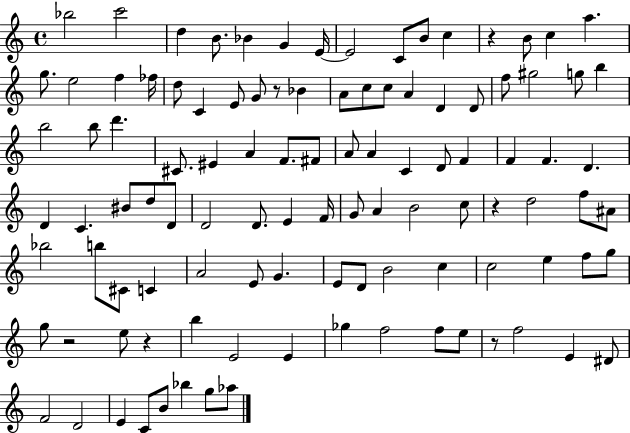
Bb5/h C6/h D5/q B4/e. Bb4/q G4/q E4/s E4/h C4/e B4/e C5/q R/q B4/e C5/q A5/q. G5/e. E5/h F5/q Fb5/s D5/e C4/q E4/e G4/e R/e Bb4/q A4/e C5/e C5/e A4/q D4/q D4/e F5/e G#5/h G5/e B5/q B5/h B5/e D6/q. C#4/e. E#4/q A4/q F4/e. F#4/e A4/e A4/q C4/q D4/e F4/q F4/q F4/q. D4/q. D4/q C4/q. B#4/e D5/e D4/e D4/h D4/e. E4/q F4/s G4/e A4/q B4/h C5/e R/q D5/h F5/e A#4/e Bb5/h B5/e C#4/e C4/q A4/h E4/e G4/q. E4/e D4/e B4/h C5/q C5/h E5/q F5/e G5/e G5/e R/h E5/e R/q B5/q E4/h E4/q Gb5/q F5/h F5/e E5/e R/e F5/h E4/q D#4/e F4/h D4/h E4/q C4/e B4/e Bb5/q G5/e Ab5/e